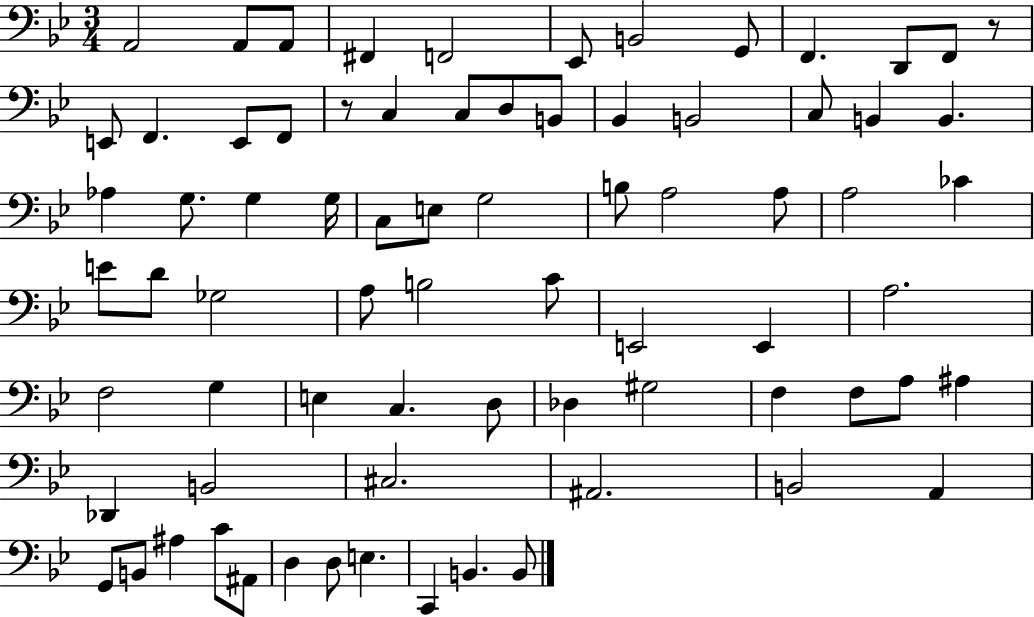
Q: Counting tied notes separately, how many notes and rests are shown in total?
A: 75